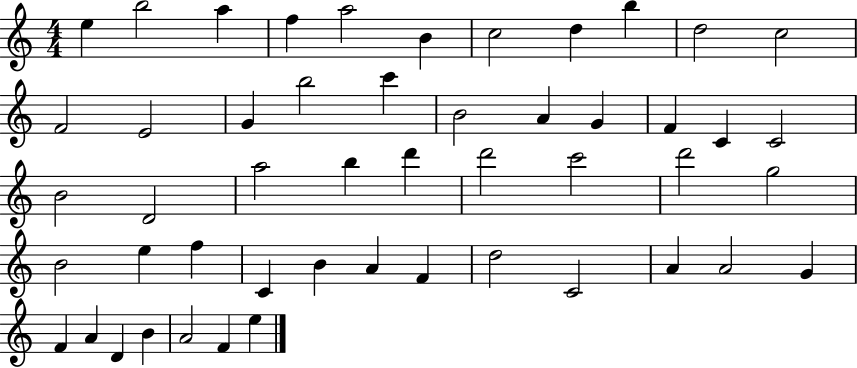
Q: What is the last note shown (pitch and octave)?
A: E5